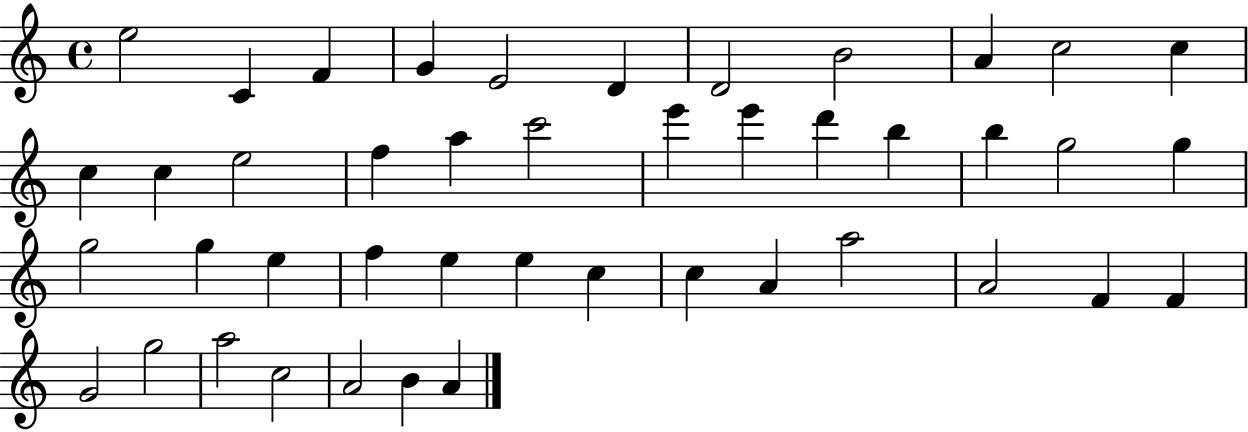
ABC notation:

X:1
T:
M:C
L:1/8
K:C
e4 C2 F2 | G2 E4 D2 | D4 B4 | A2 c4 c2 |
c2 c2 e4 | f2 a2 c'4 | e'2 e'2 d'2 b2 | b2 g4 g2 |
g4 g2 e2 | f2 e2 e2 c2 | c2 A2 a4 | A4 F2 F2 |
G4 g4 | a4 c4 | A4 B2 A2 |]